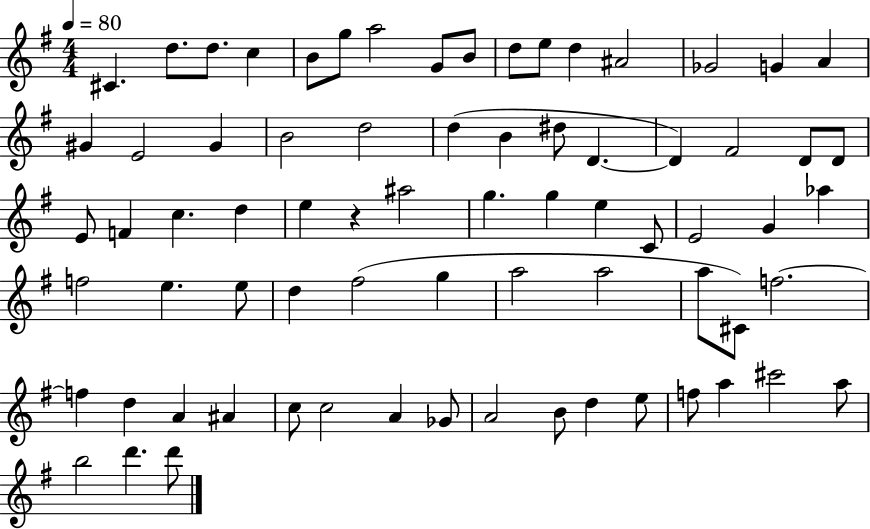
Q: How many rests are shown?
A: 1